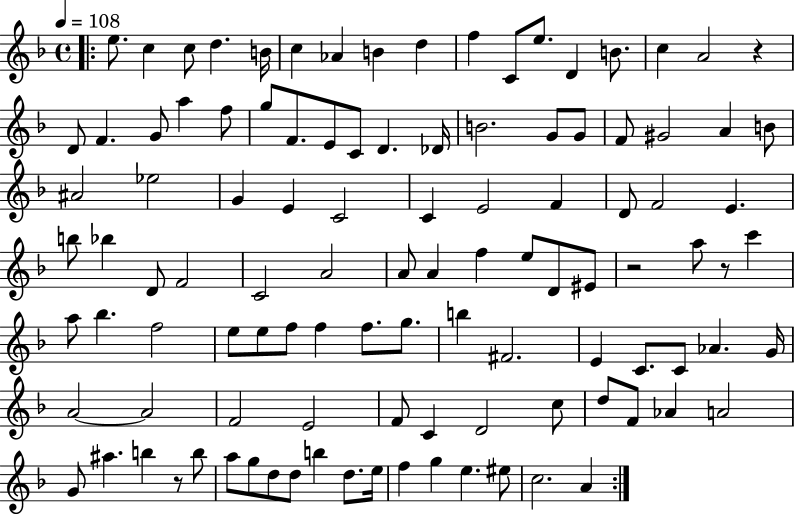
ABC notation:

X:1
T:
M:C
L:1/8
Q:1/4=108
K:F
|: e3/2 c2 c d3 =B/2 | c2 _A2 =B2 d2 | f2 C e3/2 D2 =B3/2 | c2 A4 z2 |
D F3 G a2 f | g F3/2 E C D3 _D/2 | =B6 G G | F ^G4 A2 =B |
^A4 _e4 | G2 E2 C4 | C2 E4 F2 | D F4 E3 |
=b _b2 D F4 | C4 A4 | A A2 f2 e D ^E | z4 a z c'2 |
a b3 f4 | e e f f2 f3/2 g3/2 | =b2 ^F6 | E2 C3/2 C _A3 G/2 |
A4- A4 | F4 E4 | F C2 D4 c | d F _A2 =A4 |
G ^a3 =b2 z =b | a g d d =b2 d3/2 e/2 | f2 g2 e3 ^e | c6 A2 :|